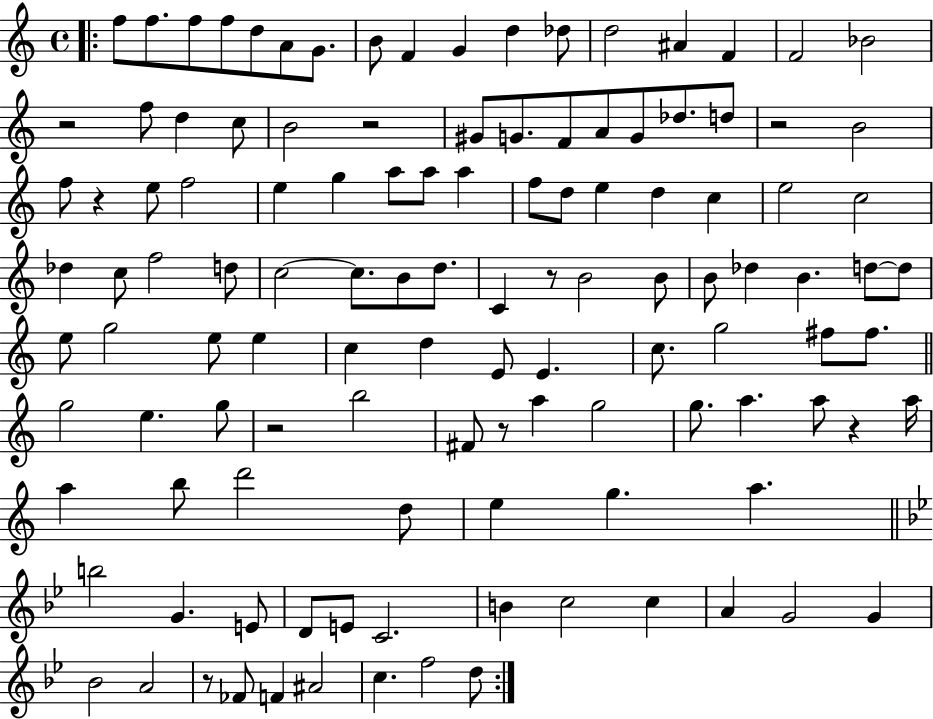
F5/e F5/e. F5/e F5/e D5/e A4/e G4/e. B4/e F4/q G4/q D5/q Db5/e D5/h A#4/q F4/q F4/h Bb4/h R/h F5/e D5/q C5/e B4/h R/h G#4/e G4/e. F4/e A4/e G4/e Db5/e. D5/e R/h B4/h F5/e R/q E5/e F5/h E5/q G5/q A5/e A5/e A5/q F5/e D5/e E5/q D5/q C5/q E5/h C5/h Db5/q C5/e F5/h D5/e C5/h C5/e. B4/e D5/e. C4/q R/e B4/h B4/e B4/e Db5/q B4/q. D5/e D5/e E5/e G5/h E5/e E5/q C5/q D5/q E4/e E4/q. C5/e. G5/h F#5/e F#5/e. G5/h E5/q. G5/e R/h B5/h F#4/e R/e A5/q G5/h G5/e. A5/q. A5/e R/q A5/s A5/q B5/e D6/h D5/e E5/q G5/q. A5/q. B5/h G4/q. E4/e D4/e E4/e C4/h. B4/q C5/h C5/q A4/q G4/h G4/q Bb4/h A4/h R/e Fb4/e F4/q A#4/h C5/q. F5/h D5/e